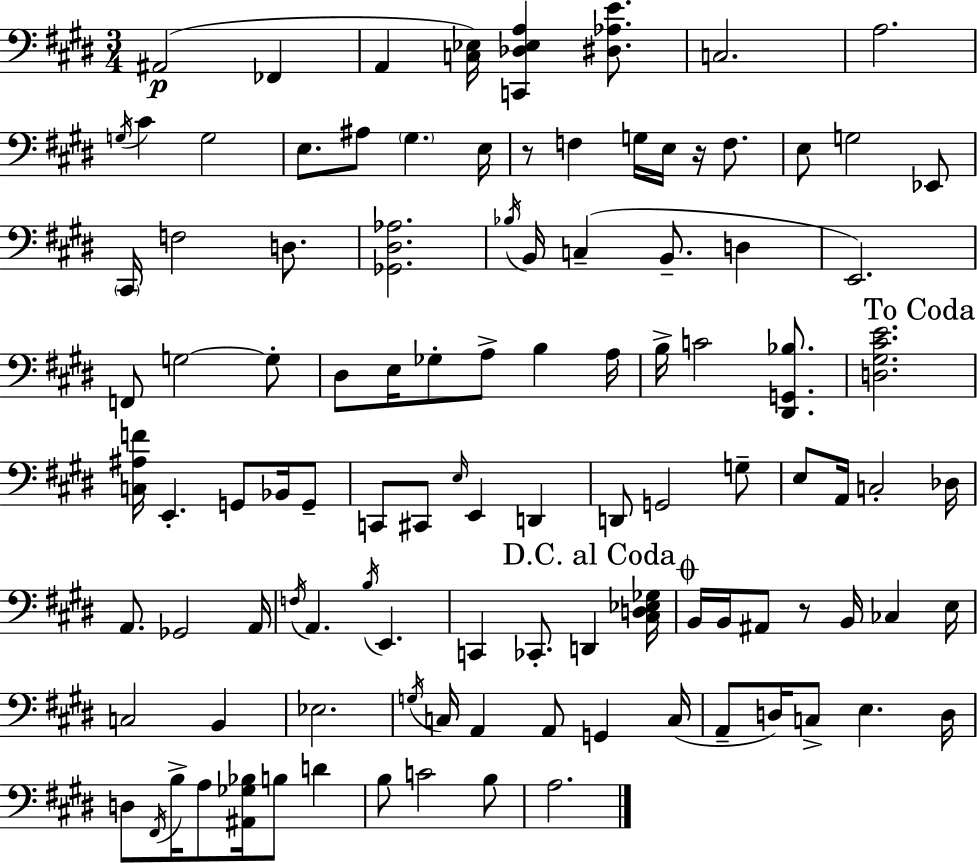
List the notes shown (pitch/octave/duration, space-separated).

A#2/h Fb2/q A2/q [C3,Eb3]/s [C2,Db3,Eb3,A3]/q [D#3,Ab3,E4]/e. C3/h. A3/h. {G3/s} C#4/q G3/h E3/e. A#3/e G#3/q. E3/s R/e F3/q G3/s E3/s R/s F3/e. E3/e G3/h Eb2/e C#2/s F3/h D3/e. [Gb2,D#3,Ab3]/h. {Bb3/s} B2/s C3/q B2/e. D3/q E2/h. F2/e G3/h G3/e D#3/e E3/s Gb3/e A3/e B3/q A3/s B3/s C4/h [D#2,G2,Bb3]/e. [D3,G#3,C#4,E4]/h. [C3,A#3,F4]/s E2/q. G2/e Bb2/s G2/e C2/e C#2/e {E3/s} E2/q D2/q D2/e G2/h G3/e E3/e A2/s C3/h Db3/s A2/e. Gb2/h A2/s {F3/s} A2/q. {B3/s} E2/q. C2/q Cb2/e. D2/q [C#3,D3,Eb3,Gb3]/s B2/s B2/s A#2/e R/e B2/s Cb3/q E3/s C3/h B2/q Eb3/h. {G3/s} C3/s A2/q A2/e G2/q C3/s A2/e D3/s C3/e E3/q. D3/s D3/e {F#2/s} B3/s A3/e [A#2,Gb3,Bb3]/s B3/e D4/q B3/e C4/h B3/e A3/h.